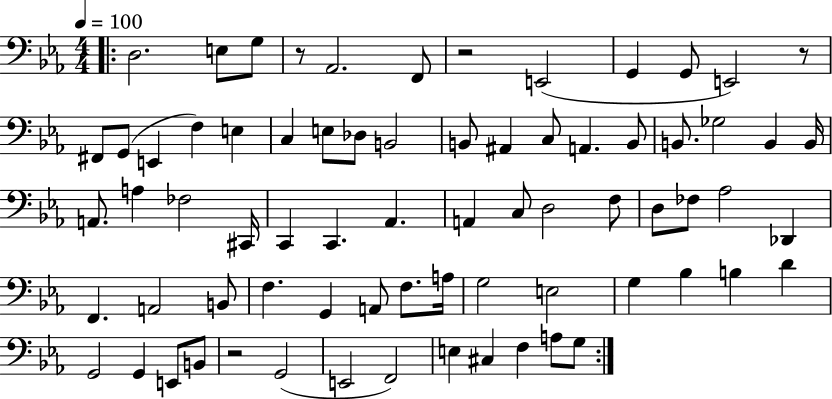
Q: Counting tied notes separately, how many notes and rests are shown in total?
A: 72